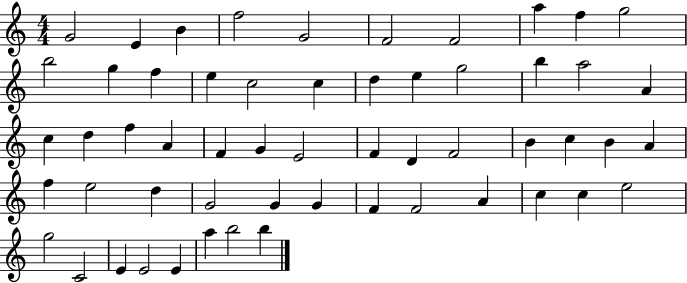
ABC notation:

X:1
T:
M:4/4
L:1/8
K:C
G4 E2 B2 | f4 G4 | F4 F4 | a2 f2 g4 |
b4 g2 f2 | e2 c4 c2 | d2 e2 g4 | b2 a4 A2 |
c2 d2 f2 A2 | F2 G2 E4 | F2 D2 F4 | B2 c2 B2 A2 |
f2 e4 d2 | G4 G2 G2 | F2 F4 A2 | c2 c2 e4 |
g4 C4 | E2 E4 E2 | a2 b4 b2 |]